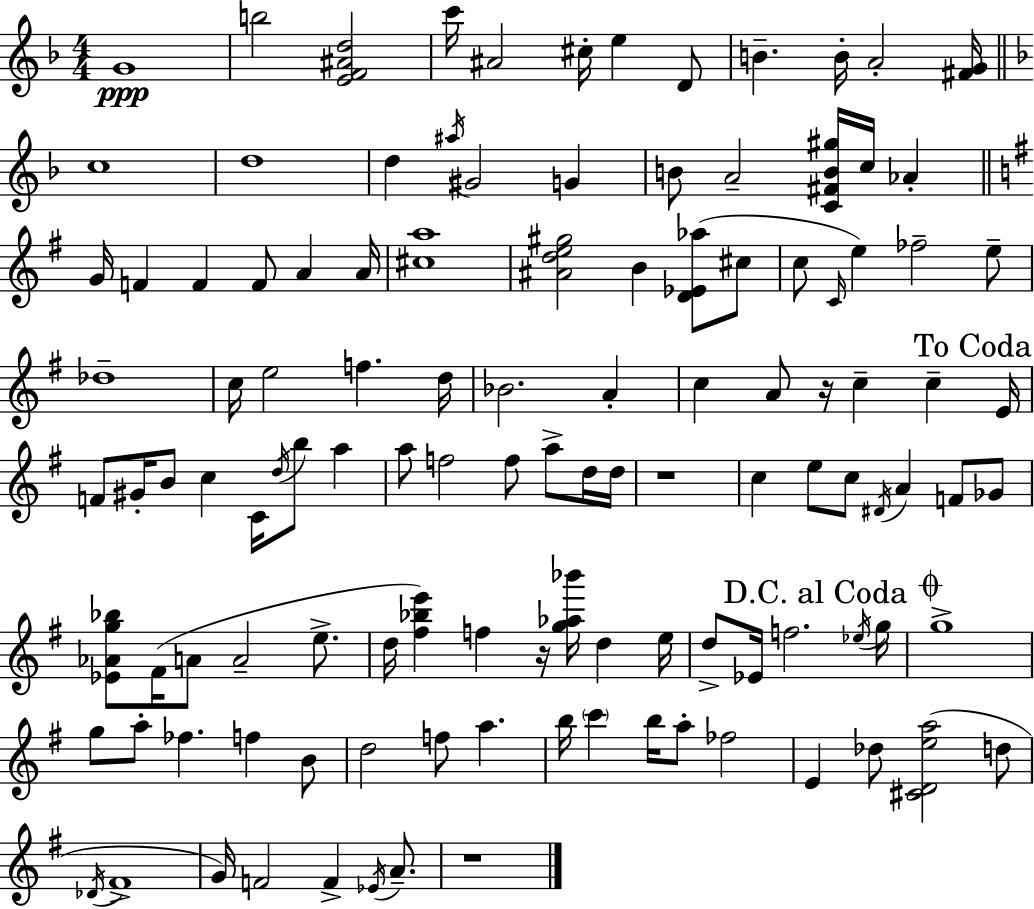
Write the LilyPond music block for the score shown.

{
  \clef treble
  \numericTimeSignature
  \time 4/4
  \key d \minor
  g'1\ppp | b''2 <e' f' ais' d''>2 | c'''16 ais'2 cis''16-. e''4 d'8 | b'4.-- b'16-. a'2-. <fis' g'>16 | \break \bar "||" \break \key d \minor c''1 | d''1 | d''4 \acciaccatura { ais''16 } gis'2 g'4 | b'8 a'2-- <c' fis' b' gis''>16 c''16 aes'4-. | \break \bar "||" \break \key g \major g'16 f'4 f'4 f'8 a'4 a'16 | <cis'' a''>1 | <ais' d'' e'' gis''>2 b'4 <d' ees' aes''>8( cis''8 | c''8 \grace { c'16 }) e''4 fes''2-- e''8-- | \break des''1-- | c''16 e''2 f''4. d''16 | bes'2. a'4-. | c''4 a'8 r16 c''4-- c''4-- e'16 | \break \once \override Score.RehearsalMark.break-visibility = #begin-of-line-invisible \once \override Score.RehearsalMark.self-alignment-X = #RIGHT \mark "To Coda" f'8 gis'16-. b'8 c''4 c'16 \acciaccatura { d''16 } b''8 a''4 | a''8 f''2 f''8 a''8-> d''16 d''16 | r1 | c''4 e''8 c''8 \acciaccatura { dis'16 } a'4 f'8 ges'8 | \break <ees' aes' g'' bes''>8 fis'16( a'8 a'2-- e''8.-> | d''16 <fis'' bes'' e'''>4) f''4 r16 <g'' aes'' bes'''>16 d''4 e''16 | d''8-> ees'16 f''2. \acciaccatura { ees''16 } g''16 | \once \override Score.RehearsalMark.break-visibility = #begin-of-line-invisible \once \override Score.RehearsalMark.self-alignment-X = #RIGHT \mark "D.C. al Coda" <>^\markup { \musicglyph "scripts.coda" } g''1-> | \break g''8 a''8-. fes''4. f''4 b'8 | d''2 f''8 a''4. | b''16 \parenthesize c'''4 b''16 a''8-. fes''2 | e'4 des''8 <cis' d' e'' a''>2( d''8 | \break \acciaccatura { des'16 } fis'1-> | g'16) f'2 f'4-> \acciaccatura { ees'16 } a'8.-- | r1 | \bar "|."
}